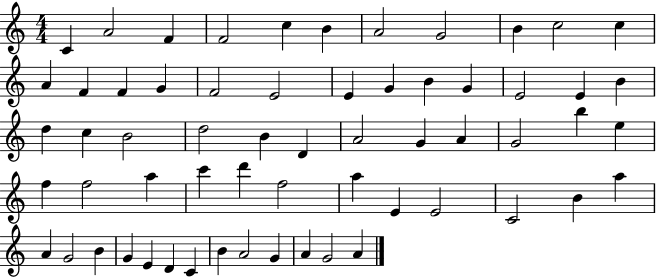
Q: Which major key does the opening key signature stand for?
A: C major